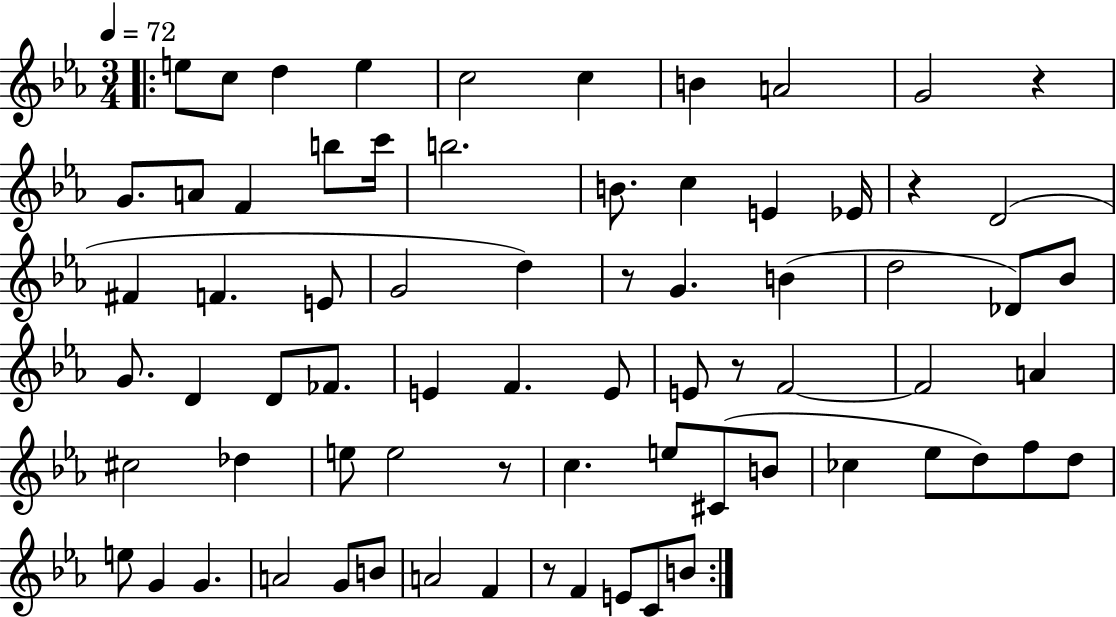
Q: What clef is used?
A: treble